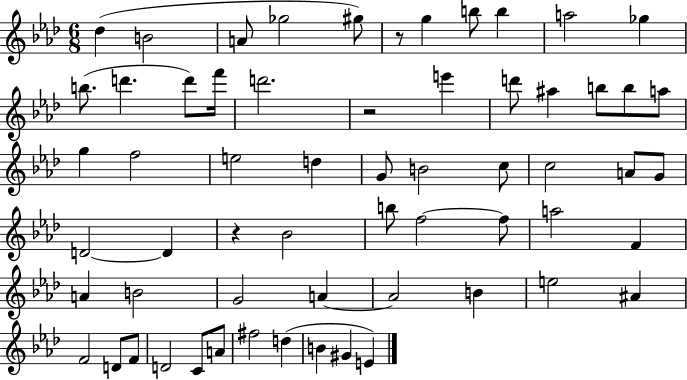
Db5/q B4/h A4/e Gb5/h G#5/e R/e G5/q B5/e B5/q A5/h Gb5/q B5/e. D6/q. D6/e F6/s D6/h. R/h E6/q D6/e A#5/q B5/e B5/e A5/e G5/q F5/h E5/h D5/q G4/e B4/h C5/e C5/h A4/e G4/e D4/h D4/q R/q Bb4/h B5/e F5/h F5/e A5/h F4/q A4/q B4/h G4/h A4/q A4/h B4/q E5/h A#4/q F4/h D4/e F4/e D4/h C4/e A4/e F#5/h D5/q B4/q G#4/q E4/q